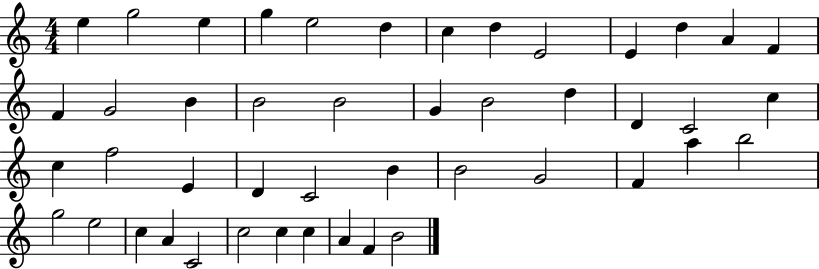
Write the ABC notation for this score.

X:1
T:
M:4/4
L:1/8
K:C
e2 g4 e2 | g2 e4 d2 | c2 d2 E4 | E2 d2 A2 F2 |
F2 G4 B2 | B4 B4 | G2 B4 d2 | D2 C4 c2 |
c2 f4 E2 | D2 C4 B2 | B4 G4 | F2 a2 b4 |
g4 e4 | c2 A2 C4 | c4 c2 c2 | A2 F2 B4 |]